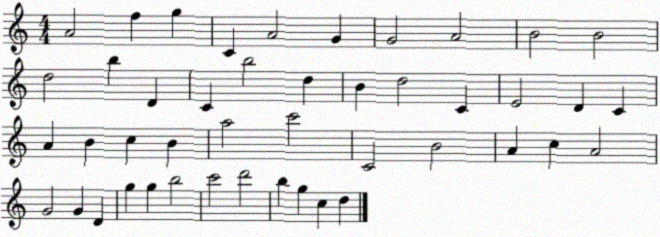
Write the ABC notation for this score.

X:1
T:
M:4/4
L:1/8
K:C
A4 f2 g2 | C2 A4 G2 | G4 A4 | B4 B4 |
d4 b2 D2 | C2 b4 d2 | B2 d4 C2 | E4 D2 C2 |
A2 B2 c2 B2 | a4 c'4 | C4 B4 | A2 c2 A4 |
G4 G2 D2 | g2 g2 b4 | c'4 d'4 | b2 g2 c2 d2 |]